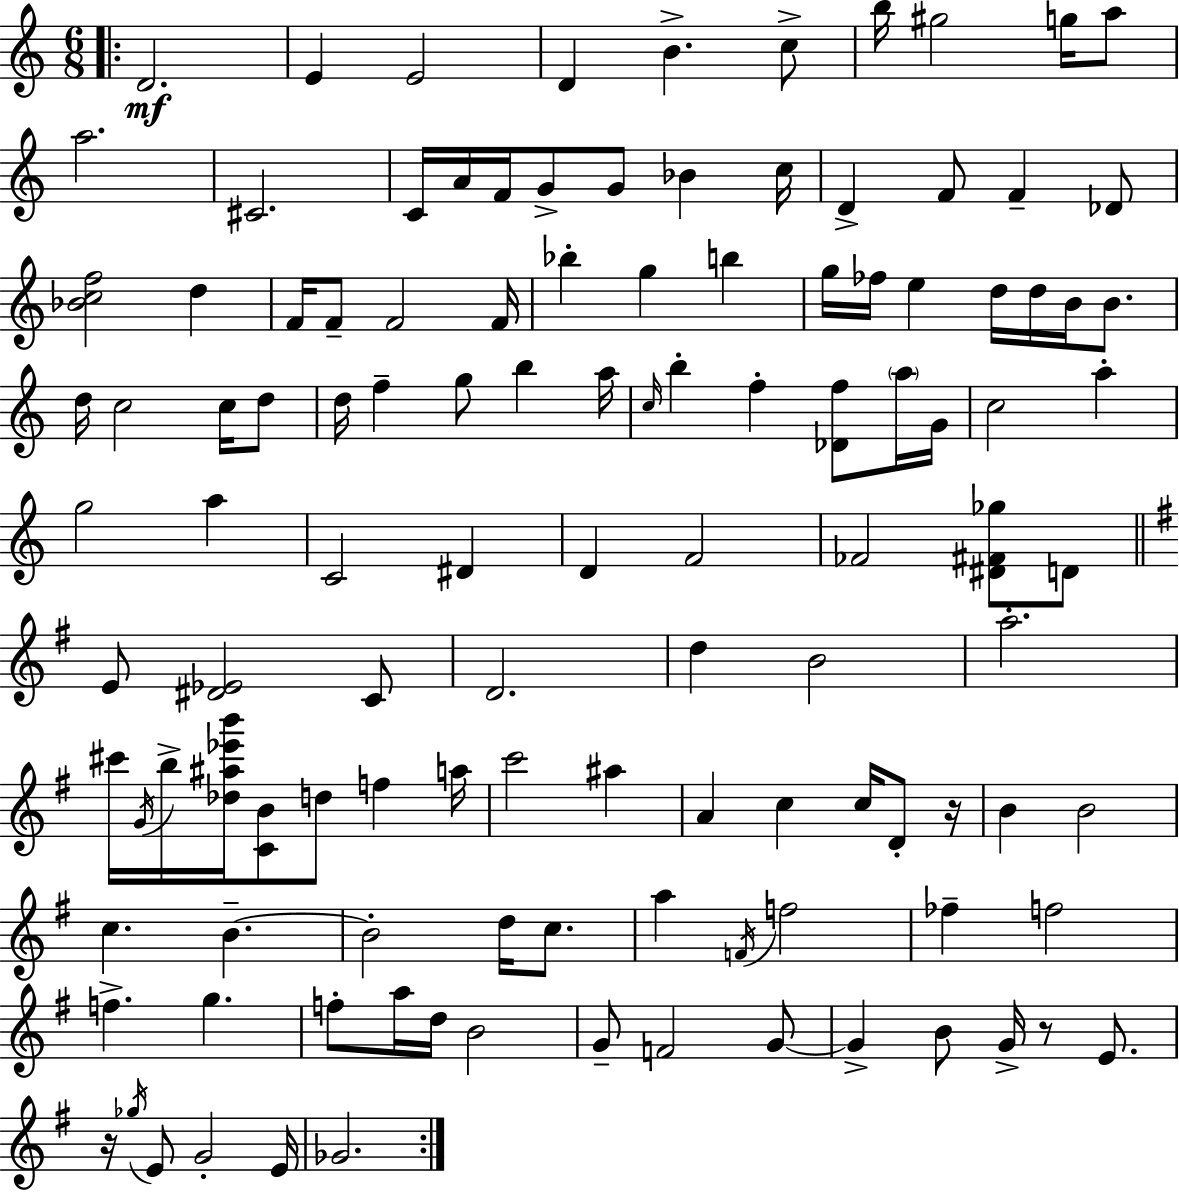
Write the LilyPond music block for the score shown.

{
  \clef treble
  \numericTimeSignature
  \time 6/8
  \key c \major
  \repeat volta 2 { \bar ".|:" d'2.\mf | e'4 e'2 | d'4 b'4.-> c''8-> | b''16 gis''2 g''16 a''8 | \break a''2. | cis'2. | c'16 a'16 f'16 g'8-> g'8 bes'4 c''16 | d'4-> f'8 f'4-- des'8 | \break <bes' c'' f''>2 d''4 | f'16 f'8-- f'2 f'16 | bes''4-. g''4 b''4 | g''16 fes''16 e''4 d''16 d''16 b'16 b'8. | \break d''16 c''2 c''16 d''8 | d''16 f''4-- g''8 b''4 a''16 | \grace { c''16 } b''4-. f''4-. <des' f''>8 \parenthesize a''16 g'16 | c''2 a''4-. | \break g''2 a''4 | c'2 dis'4 | d'4 f'2 | fes'2 <dis' fis' ges''>8 d'8 | \break \bar "||" \break \key g \major e'8 <dis' ees'>2 c'8 | d'2. | d''4 b'2 | a''2.-. | \break cis'''16 \acciaccatura { g'16 } b''16-> <des'' ais'' ees''' b'''>16 <c' b'>8 d''8 f''4 a''16 | c'''2 ais''4 | a'4 c''4 c''16 d'8-. r16 | b'4 b'2 | \break c''4. b'4.--~ | b'2-. d''16 c''8. | a''4 \acciaccatura { f'16 } f''2 | fes''4-- f''2 | \break f''4.-> g''4. | f''8-. a''16 d''16 b'2 | g'8-- f'2 g'8~ | g'4-> b'8 g'16-> r8 e'8. | \break r16 \acciaccatura { ges''16 } e'8 g'2-. e'16 | ges'2. | }
}